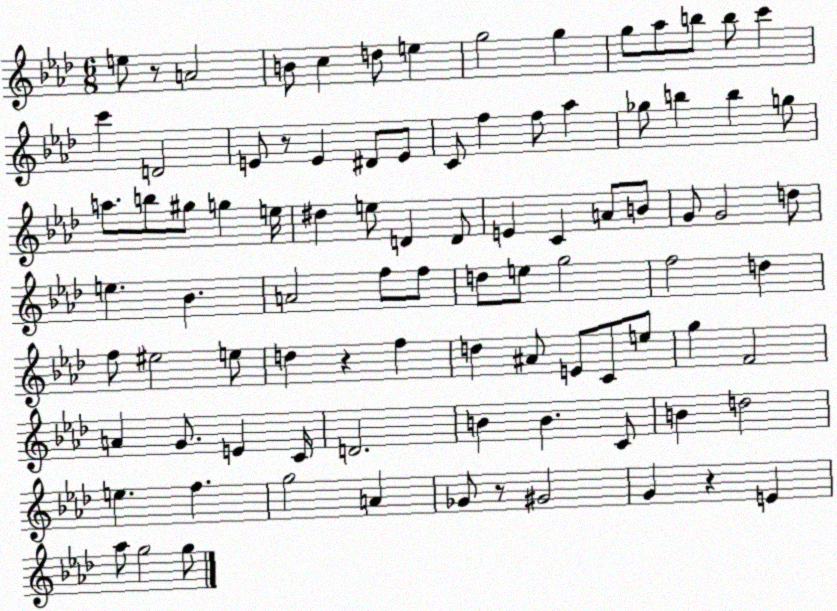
X:1
T:
M:6/8
L:1/8
K:Ab
=e z =A4 | =B c2 =d =e2 | g4 g2 | g a =b =b c'2 |
c'2 =D4 | =E z =E2 ^D =E | C f2 f a2 | _g =b2 =b2 =g |
=a3/2 =b ^g =g2 =e/2 | ^d2 =e =D2 =D | =E2 C2 =A =B | G G4 =d |
=e3 B3 | =A4 f f | =d =e g4 | f4 =d2 |
f ^e4 =e | =d2 z2 f2 | =d2 ^A =E C =e | g2 F4 |
=A2 G3/2 =E2 C/2 | =D6 | =B2 =B3 C | =B2 =d4 |
=e3 f3 | g4 =A2 | _G z ^G4 | G2 z2 =E2 |
a g4 g |]